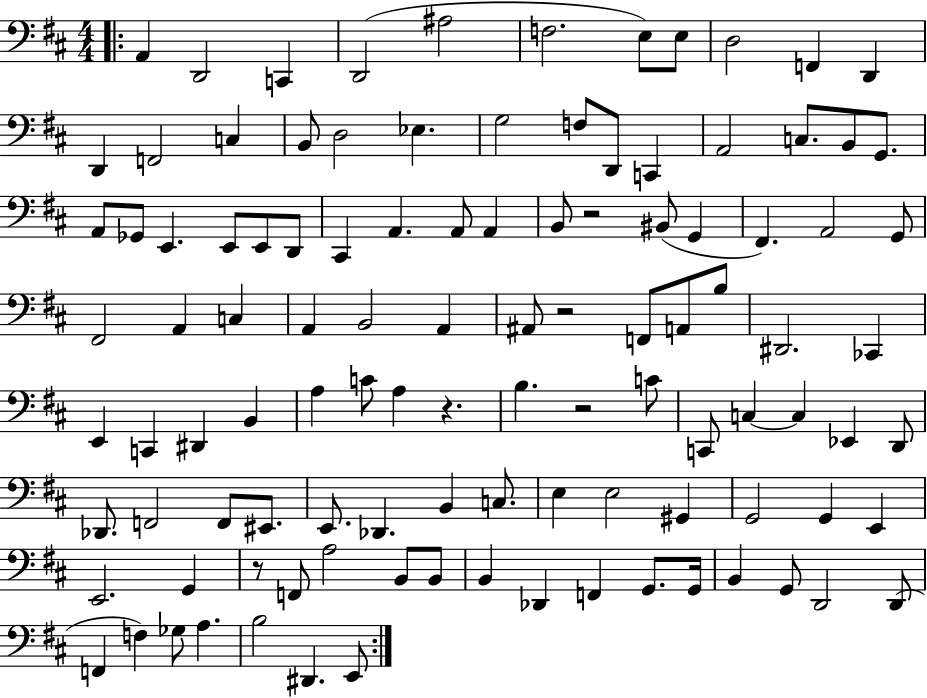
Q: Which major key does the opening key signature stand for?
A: D major